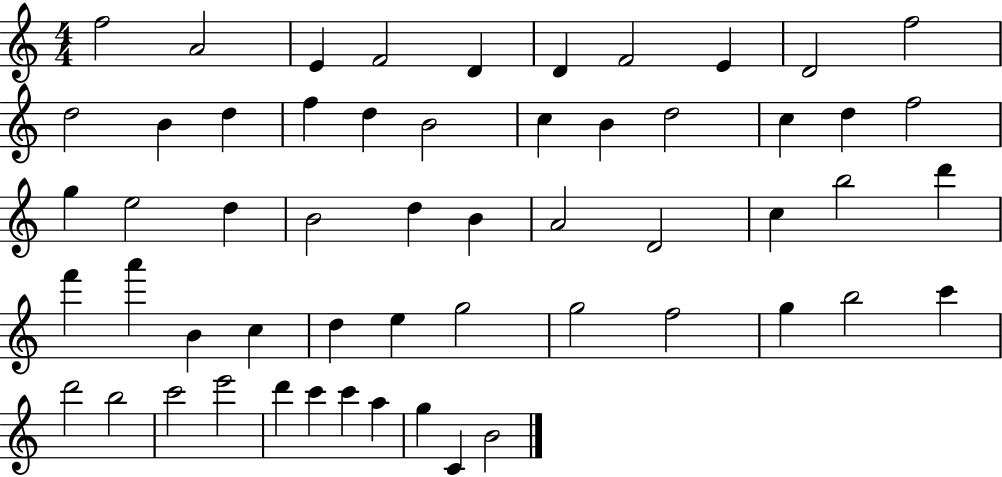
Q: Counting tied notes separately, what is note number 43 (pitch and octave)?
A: G5